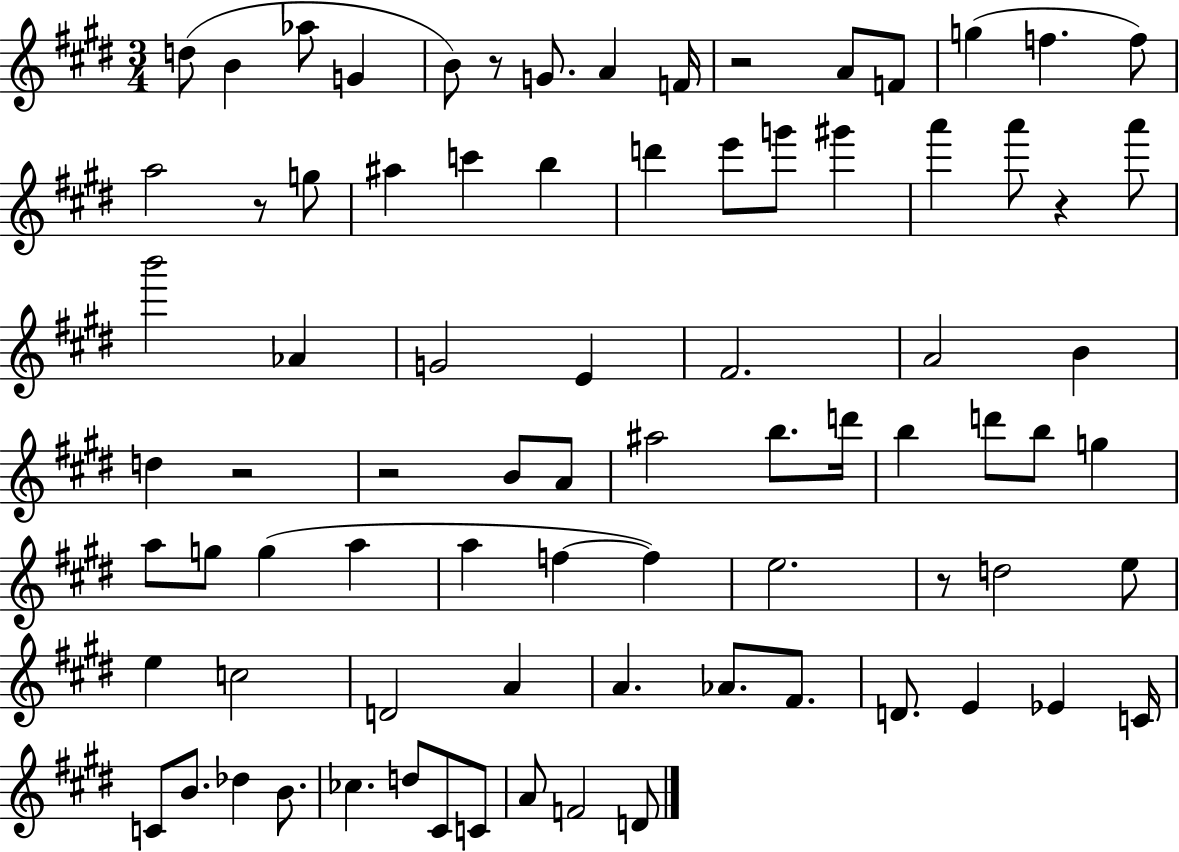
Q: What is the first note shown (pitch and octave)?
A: D5